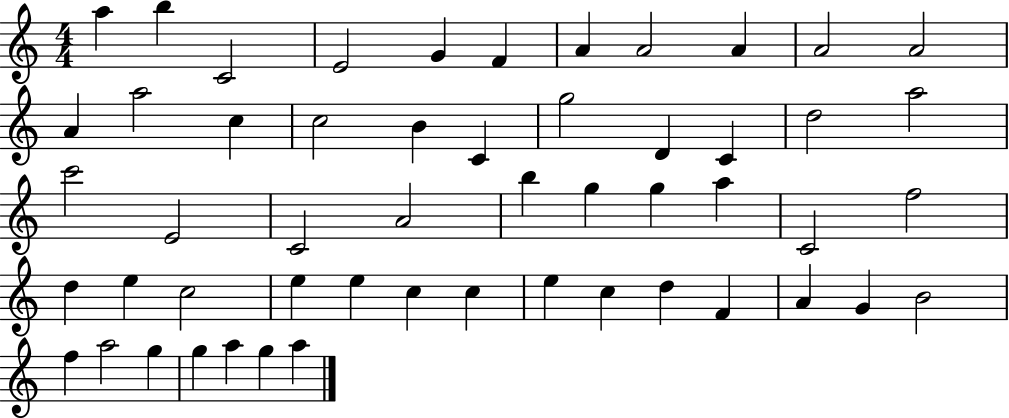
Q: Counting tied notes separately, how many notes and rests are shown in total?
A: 53